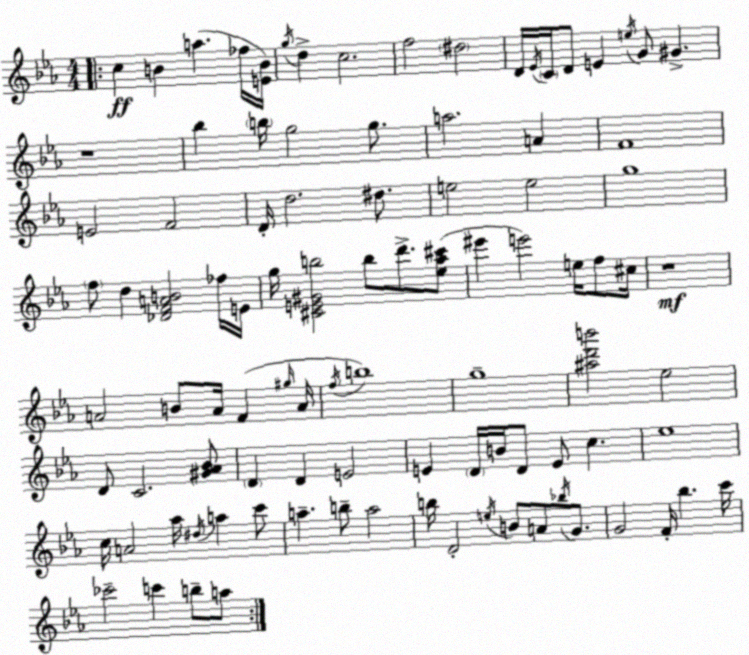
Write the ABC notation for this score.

X:1
T:
M:4/4
L:1/8
K:Cm
|: !ff!c2 =B2 (=a3 _f/2 [=E=B]/2) | {/g/2} !accent!d2 c6 | f4 ^d4 | D/2 {/E/2} C/2 D =E2 {/=e/2} G !accent!^G3 |
z8 | b2 =b/2 g4 g3/2 | =a6 =A2 | F8 |
=E4 F4 | .D/2 d6 ^d3/2 | =e4 =e4 | g8 |
f d2 [_DF=A=B]4 _f/2 =E/2 | g/2 [^C=E^G=b]4 =b !accent!d'3/2 ([_ea^c'] | ^e'2 =e'4) =e/2 f ^c/2 | !mf!z8 |
=A4 =B =A/2 (F2 {^g/2} =A/2 | {/f/2} =b8) | !tenuto!g8 | [^ad'=b']4 e4 |
D C6 [^GAB] | D2 D2 =E4 | =E2 D/2 =B/2 D =E c3 | e8 |
c/2 =A4 _a/2 {/^d/2} =a2 c' | !tenuto!=a3 !tenuto!=b =a4 | =b/2 .D4 {/=e/2} =B =A {/_b/2} G3/2 | G4 .F/2 b3 c'/2 |
!tenuto!_c'4 =c'2 !tenuto!=b =a :|